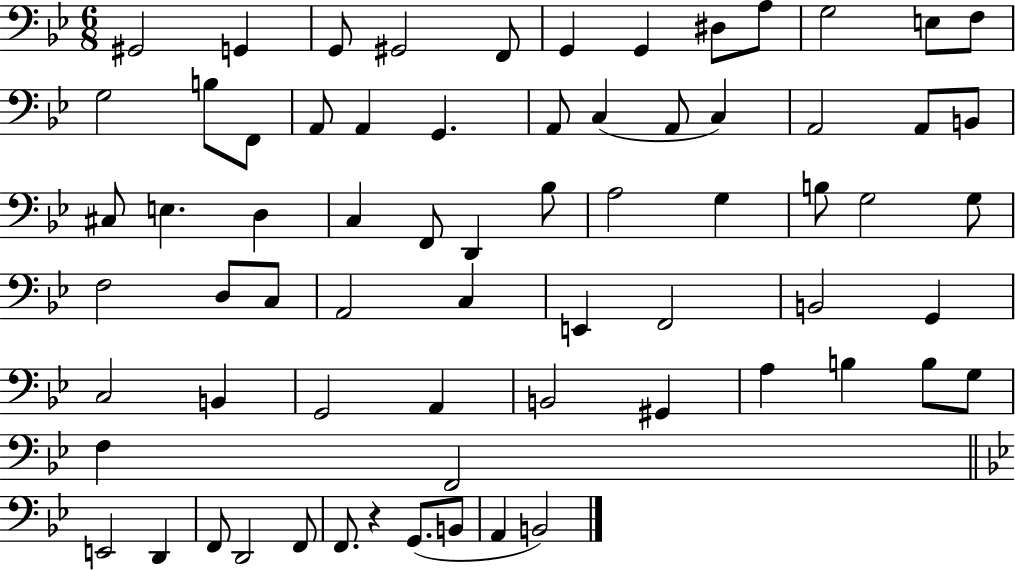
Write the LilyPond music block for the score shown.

{
  \clef bass
  \numericTimeSignature
  \time 6/8
  \key bes \major
  gis,2 g,4 | g,8 gis,2 f,8 | g,4 g,4 dis8 a8 | g2 e8 f8 | \break g2 b8 f,8 | a,8 a,4 g,4. | a,8 c4( a,8 c4) | a,2 a,8 b,8 | \break cis8 e4. d4 | c4 f,8 d,4 bes8 | a2 g4 | b8 g2 g8 | \break f2 d8 c8 | a,2 c4 | e,4 f,2 | b,2 g,4 | \break c2 b,4 | g,2 a,4 | b,2 gis,4 | a4 b4 b8 g8 | \break f4 f,2 | \bar "||" \break \key bes \major e,2 d,4 | f,8 d,2 f,8 | f,8. r4 g,8.( b,8 | a,4 b,2) | \break \bar "|."
}